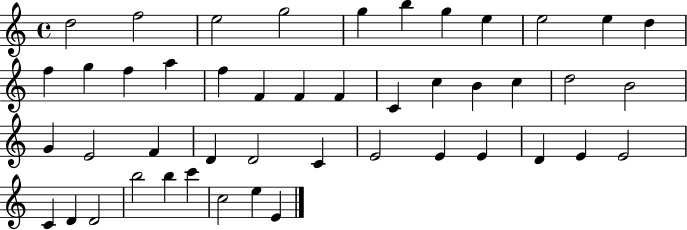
{
  \clef treble
  \time 4/4
  \defaultTimeSignature
  \key c \major
  d''2 f''2 | e''2 g''2 | g''4 b''4 g''4 e''4 | e''2 e''4 d''4 | \break f''4 g''4 f''4 a''4 | f''4 f'4 f'4 f'4 | c'4 c''4 b'4 c''4 | d''2 b'2 | \break g'4 e'2 f'4 | d'4 d'2 c'4 | e'2 e'4 e'4 | d'4 e'4 e'2 | \break c'4 d'4 d'2 | b''2 b''4 c'''4 | c''2 e''4 e'4 | \bar "|."
}